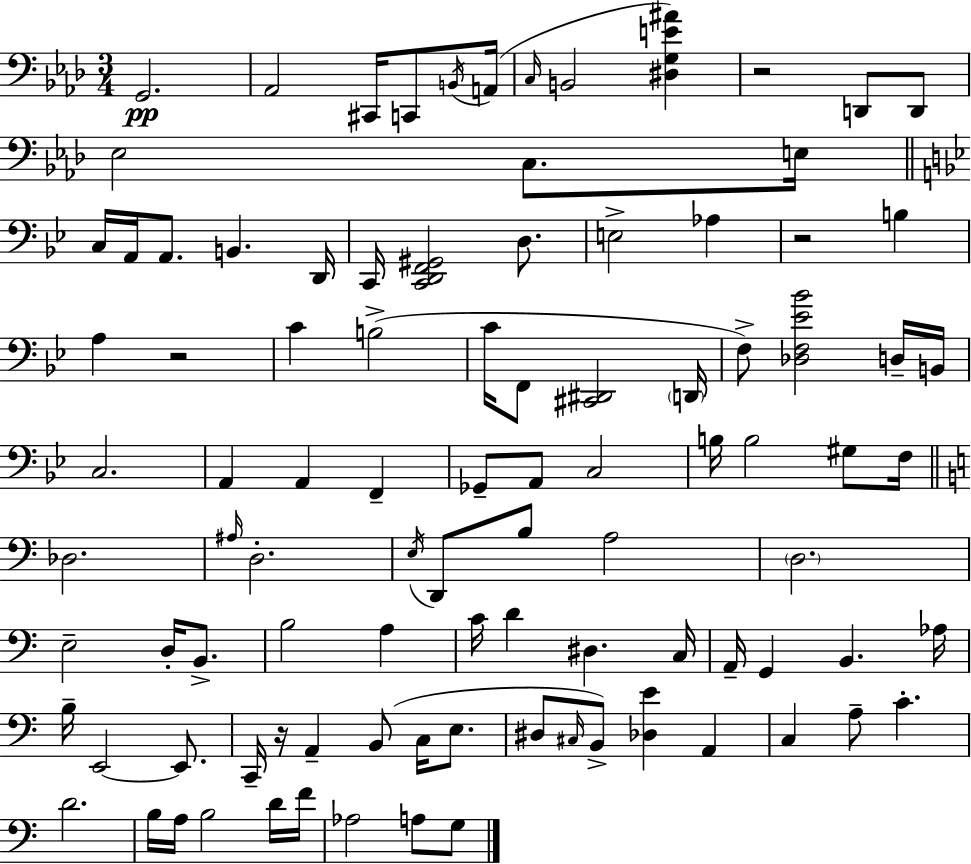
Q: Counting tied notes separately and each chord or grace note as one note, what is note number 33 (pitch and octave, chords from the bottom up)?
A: F3